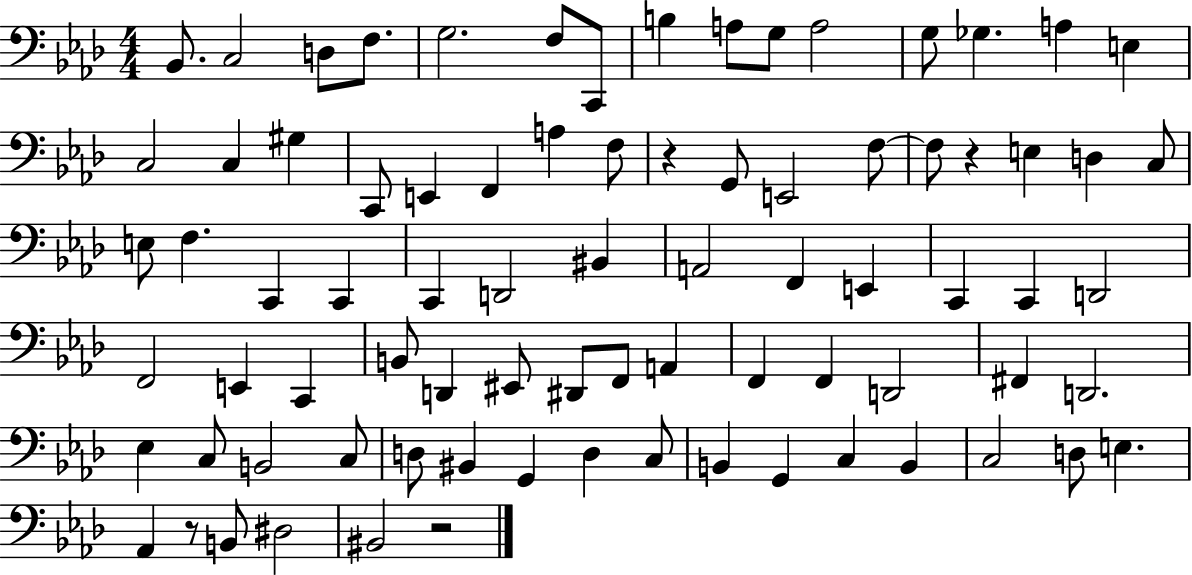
{
  \clef bass
  \numericTimeSignature
  \time 4/4
  \key aes \major
  bes,8. c2 d8 f8. | g2. f8 c,8 | b4 a8 g8 a2 | g8 ges4. a4 e4 | \break c2 c4 gis4 | c,8 e,4 f,4 a4 f8 | r4 g,8 e,2 f8~ | f8 r4 e4 d4 c8 | \break e8 f4. c,4 c,4 | c,4 d,2 bis,4 | a,2 f,4 e,4 | c,4 c,4 d,2 | \break f,2 e,4 c,4 | b,8 d,4 eis,8 dis,8 f,8 a,4 | f,4 f,4 d,2 | fis,4 d,2. | \break ees4 c8 b,2 c8 | d8 bis,4 g,4 d4 c8 | b,4 g,4 c4 b,4 | c2 d8 e4. | \break aes,4 r8 b,8 dis2 | bis,2 r2 | \bar "|."
}